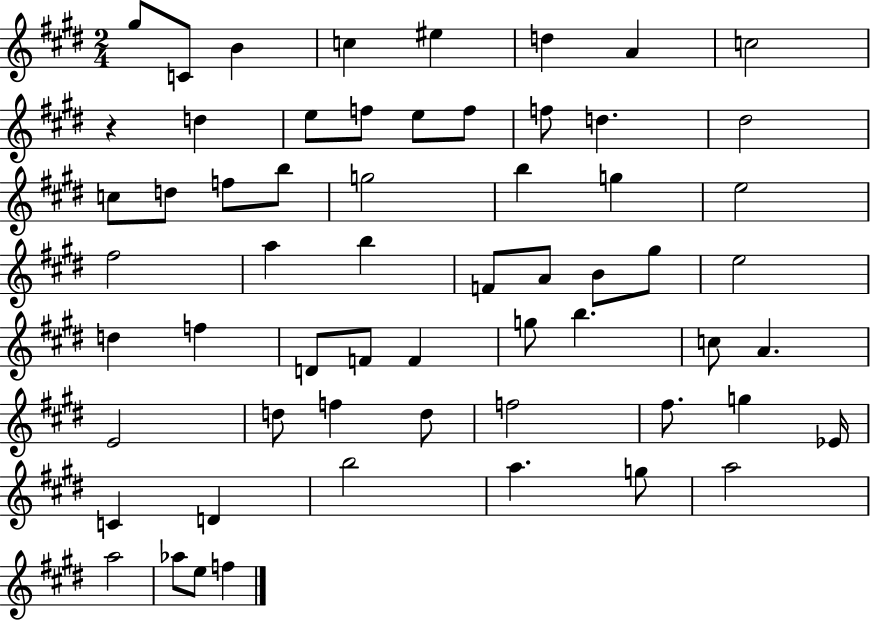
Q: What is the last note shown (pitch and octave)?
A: F5